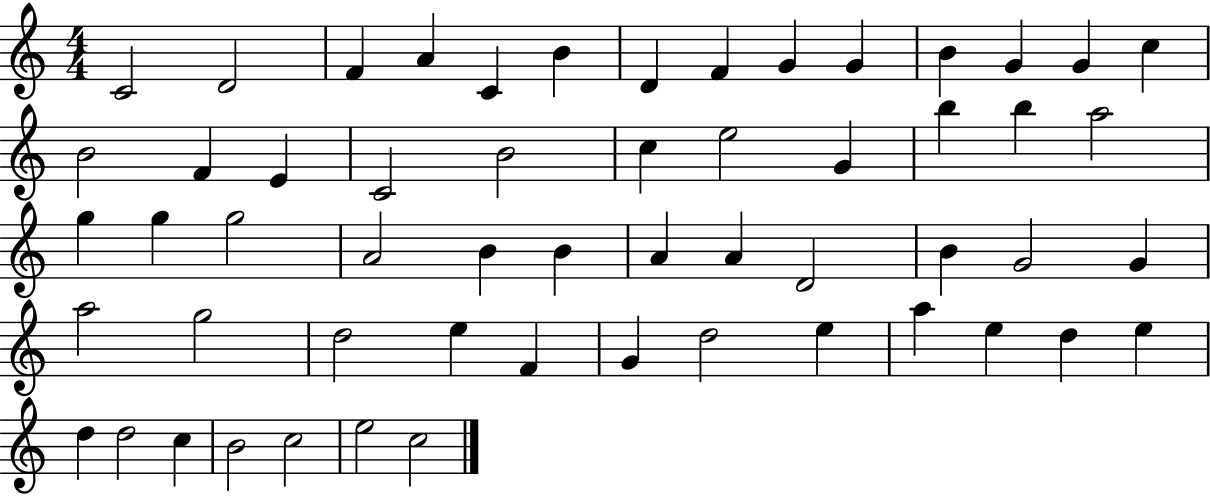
C4/h D4/h F4/q A4/q C4/q B4/q D4/q F4/q G4/q G4/q B4/q G4/q G4/q C5/q B4/h F4/q E4/q C4/h B4/h C5/q E5/h G4/q B5/q B5/q A5/h G5/q G5/q G5/h A4/h B4/q B4/q A4/q A4/q D4/h B4/q G4/h G4/q A5/h G5/h D5/h E5/q F4/q G4/q D5/h E5/q A5/q E5/q D5/q E5/q D5/q D5/h C5/q B4/h C5/h E5/h C5/h